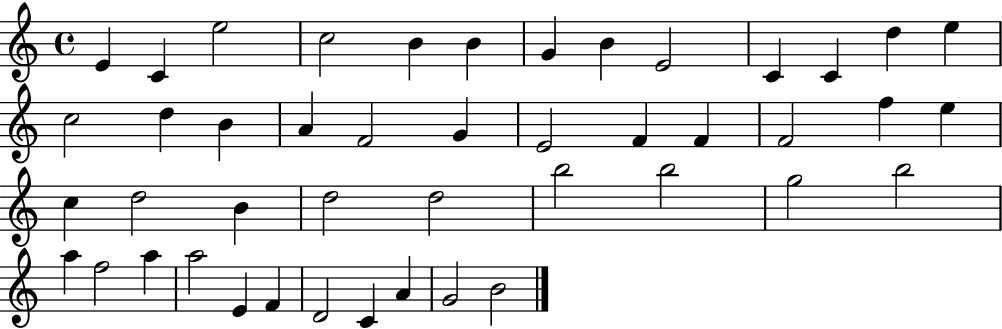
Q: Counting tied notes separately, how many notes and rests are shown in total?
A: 45